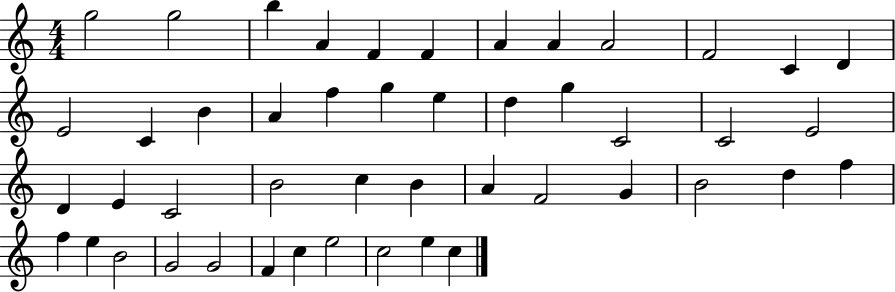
{
  \clef treble
  \numericTimeSignature
  \time 4/4
  \key c \major
  g''2 g''2 | b''4 a'4 f'4 f'4 | a'4 a'4 a'2 | f'2 c'4 d'4 | \break e'2 c'4 b'4 | a'4 f''4 g''4 e''4 | d''4 g''4 c'2 | c'2 e'2 | \break d'4 e'4 c'2 | b'2 c''4 b'4 | a'4 f'2 g'4 | b'2 d''4 f''4 | \break f''4 e''4 b'2 | g'2 g'2 | f'4 c''4 e''2 | c''2 e''4 c''4 | \break \bar "|."
}